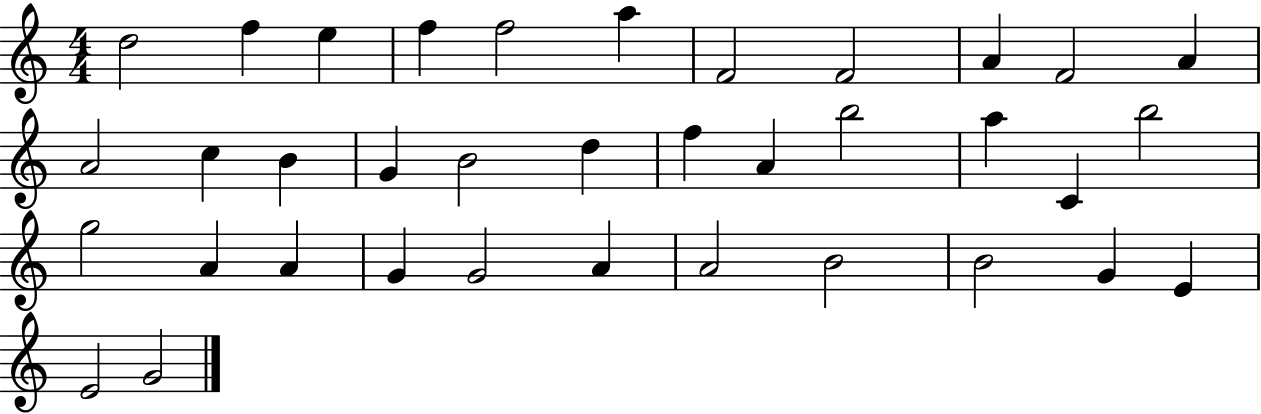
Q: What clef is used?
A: treble